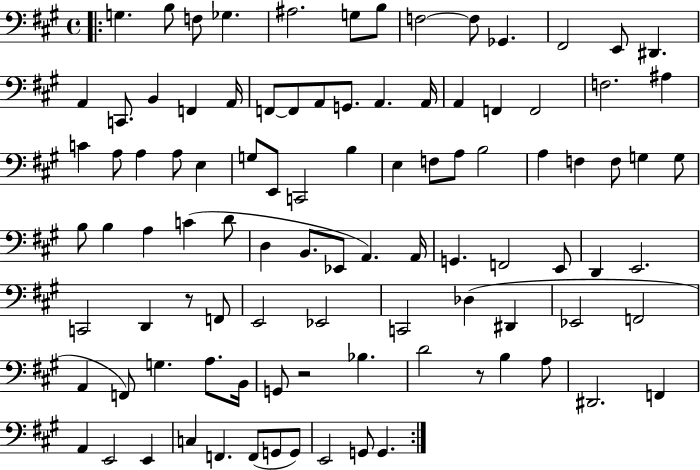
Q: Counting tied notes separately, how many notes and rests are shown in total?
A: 98